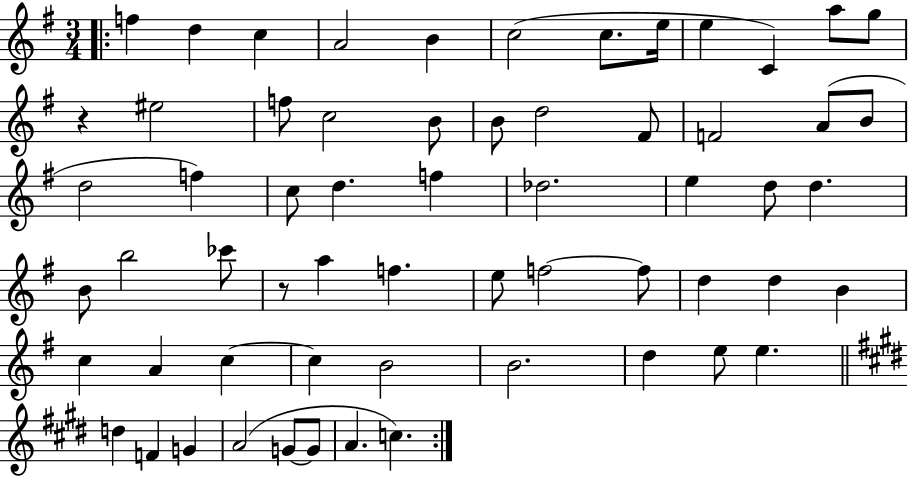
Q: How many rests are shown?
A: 2